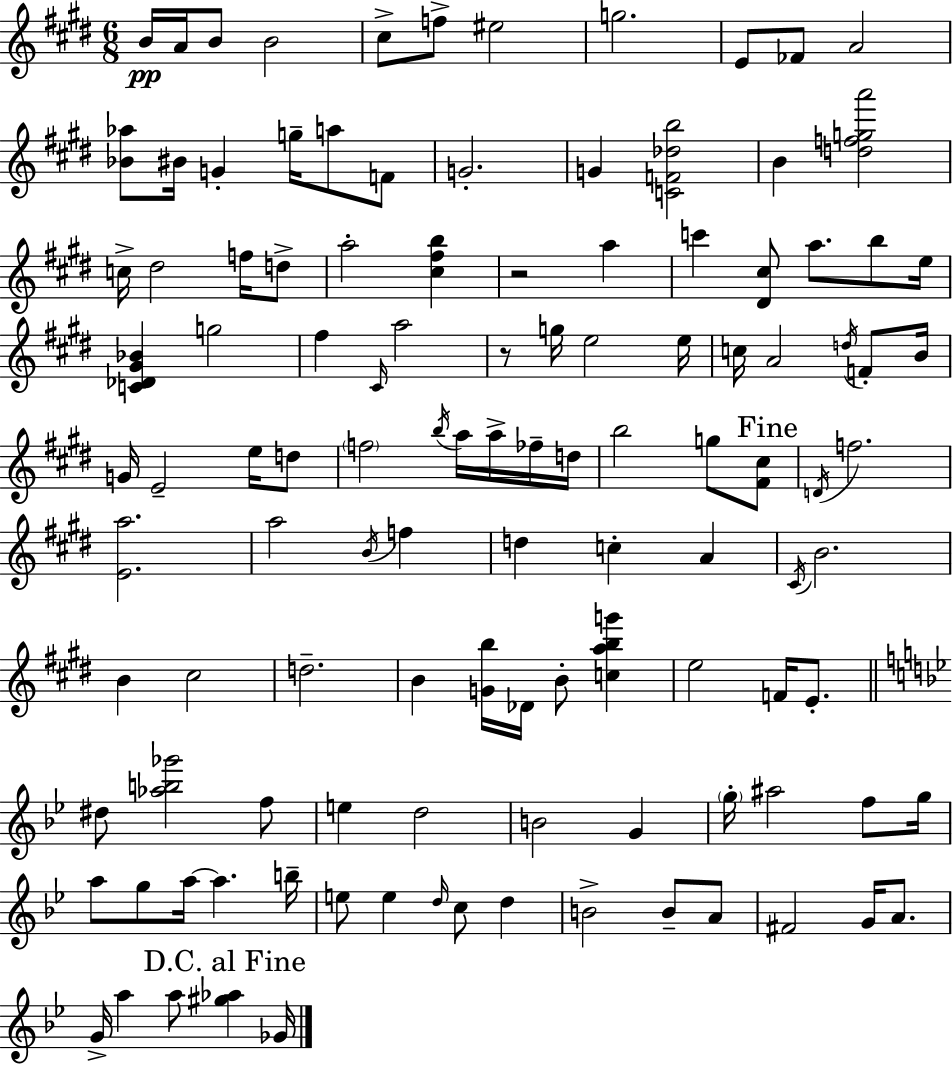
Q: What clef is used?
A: treble